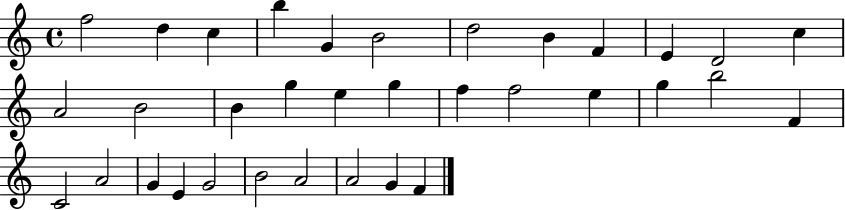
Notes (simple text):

F5/h D5/q C5/q B5/q G4/q B4/h D5/h B4/q F4/q E4/q D4/h C5/q A4/h B4/h B4/q G5/q E5/q G5/q F5/q F5/h E5/q G5/q B5/h F4/q C4/h A4/h G4/q E4/q G4/h B4/h A4/h A4/h G4/q F4/q